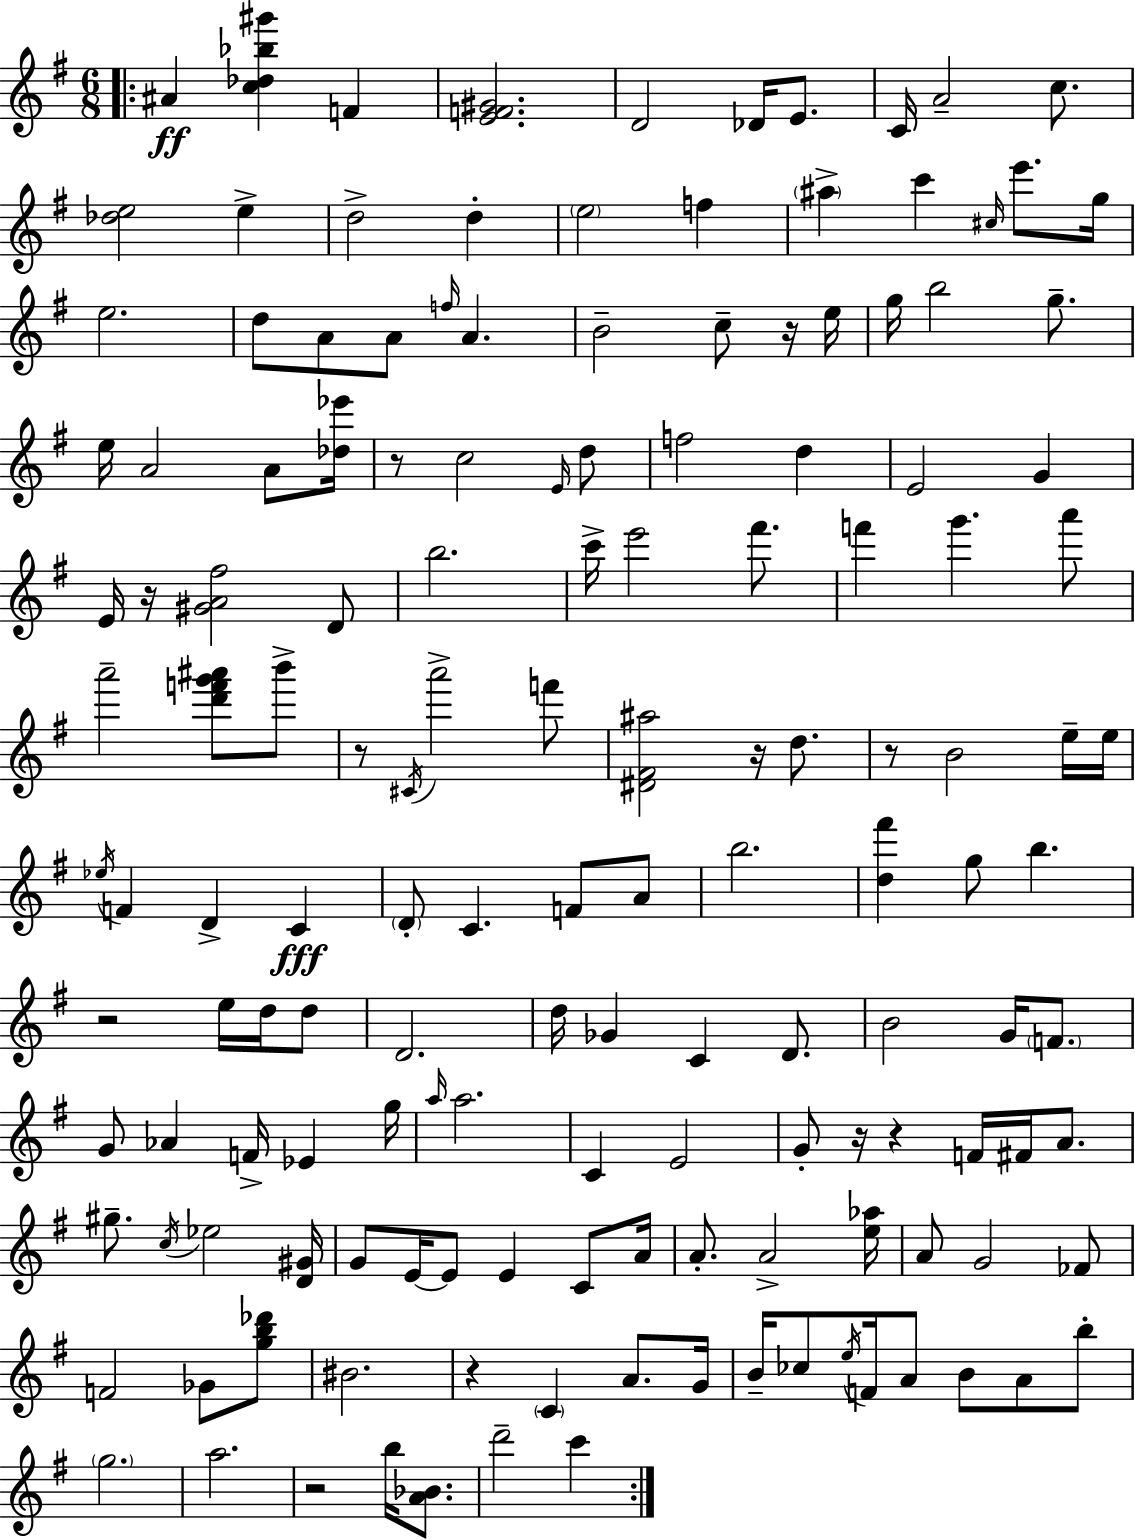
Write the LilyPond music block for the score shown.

{
  \clef treble
  \numericTimeSignature
  \time 6/8
  \key g \major
  \repeat volta 2 { \bar ".|:" ais'4\ff <c'' des'' bes'' gis'''>4 f'4 | <e' f' gis'>2. | d'2 des'16 e'8. | c'16 a'2-- c''8. | \break <des'' e''>2 e''4-> | d''2-> d''4-. | \parenthesize e''2 f''4 | \parenthesize ais''4-> c'''4 \grace { cis''16 } e'''8. g''16 | \break e''2. | d''8 a'8 a'8 \grace { f''16 } a'4. | b'2-- c''8-- r16 e''16 | g''16 b''2 g''8.-- | \break e''16 a'2 a'8 <des'' ees'''>16 | r8 c''2 \grace { e'16 } d''8 | f''2 d''4 | e'2 g'4 | \break e'16 r16 <gis' a' fis''>2 d'8 | b''2. | c'''16-> e'''2 fis'''8. | f'''4 g'''4. a'''8 | \break a'''2-- <d''' f''' g''' ais'''>8 b'''8-> | r8 \acciaccatura { cis'16 } a'''2-> f'''8 | <dis' fis' ais''>2 r16 d''8. | r8 b'2 e''16-- e''16 | \break \acciaccatura { ees''16 } f'4 d'4-> c'4\fff | \parenthesize d'8-. c'4. f'8 a'8 | b''2. | <d'' fis'''>4 g''8 b''4. | \break r2 e''16 d''16 d''8 | d'2. | d''16 ges'4 c'4 d'8. | b'2 g'16 \parenthesize f'8. | \break g'8 aes'4 f'16-> ees'4 g''16 | \grace { a''16 } a''2. | c'4 e'2 | g'8-. r16 r4 f'16 fis'16 a'8. | \break gis''8.-- \acciaccatura { c''16 } ees''2 <d' gis'>16 | g'8 e'16~ e'8 e'4 c'8 a'16 | a'8.-. a'2-> <e'' aes''>16 | a'8 g'2 fes'8 | \break f'2 ges'8 <g'' b'' des'''>8 | bis'2. | r4 \parenthesize c'4 a'8. g'16 | b'16-- ces''8 \acciaccatura { e''16 } f'16 a'8 b'8 a'8 b''8-. | \break \parenthesize g''2. | a''2. | r2 b''16 <a' bes'>8. | d'''2-- c'''4 | \break }
}